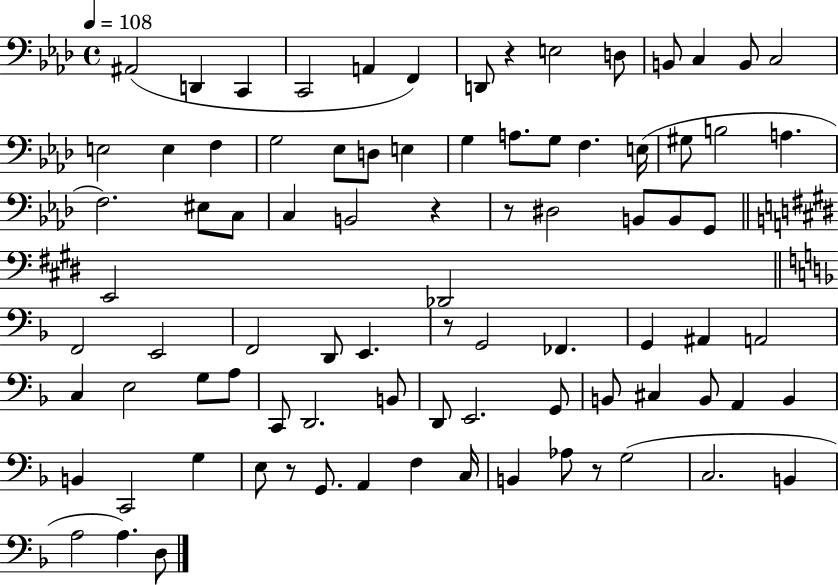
A#2/h D2/q C2/q C2/h A2/q F2/q D2/e R/q E3/h D3/e B2/e C3/q B2/e C3/h E3/h E3/q F3/q G3/h Eb3/e D3/e E3/q G3/q A3/e. G3/e F3/q. E3/s G#3/e B3/h A3/q. F3/h. E#3/e C3/e C3/q B2/h R/q R/e D#3/h B2/e B2/e G2/e E2/h Db2/h F2/h E2/h F2/h D2/e E2/q. R/e G2/h Fb2/q. G2/q A#2/q A2/h C3/q E3/h G3/e A3/e C2/e D2/h. B2/e D2/e E2/h. G2/e B2/e C#3/q B2/e A2/q B2/q B2/q C2/h G3/q E3/e R/e G2/e. A2/q F3/q C3/s B2/q Ab3/e R/e G3/h C3/h. B2/q A3/h A3/q. D3/e